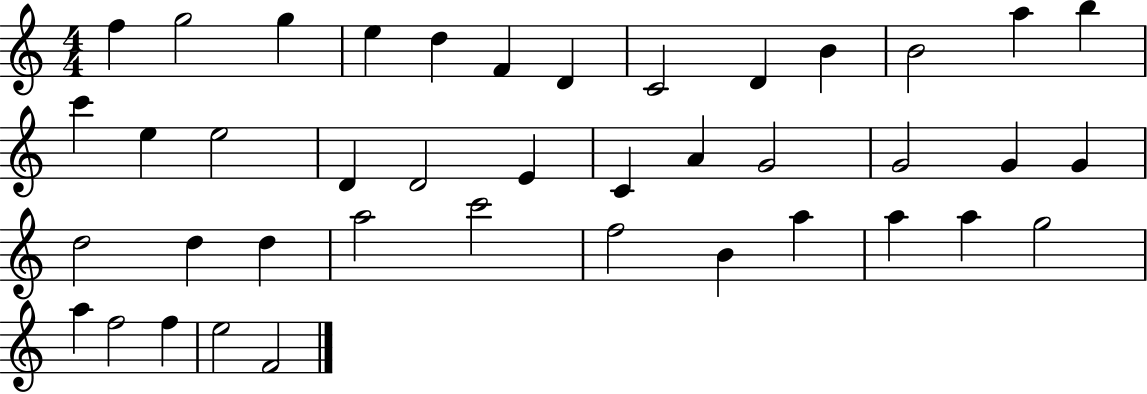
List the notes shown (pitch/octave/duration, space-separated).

F5/q G5/h G5/q E5/q D5/q F4/q D4/q C4/h D4/q B4/q B4/h A5/q B5/q C6/q E5/q E5/h D4/q D4/h E4/q C4/q A4/q G4/h G4/h G4/q G4/q D5/h D5/q D5/q A5/h C6/h F5/h B4/q A5/q A5/q A5/q G5/h A5/q F5/h F5/q E5/h F4/h